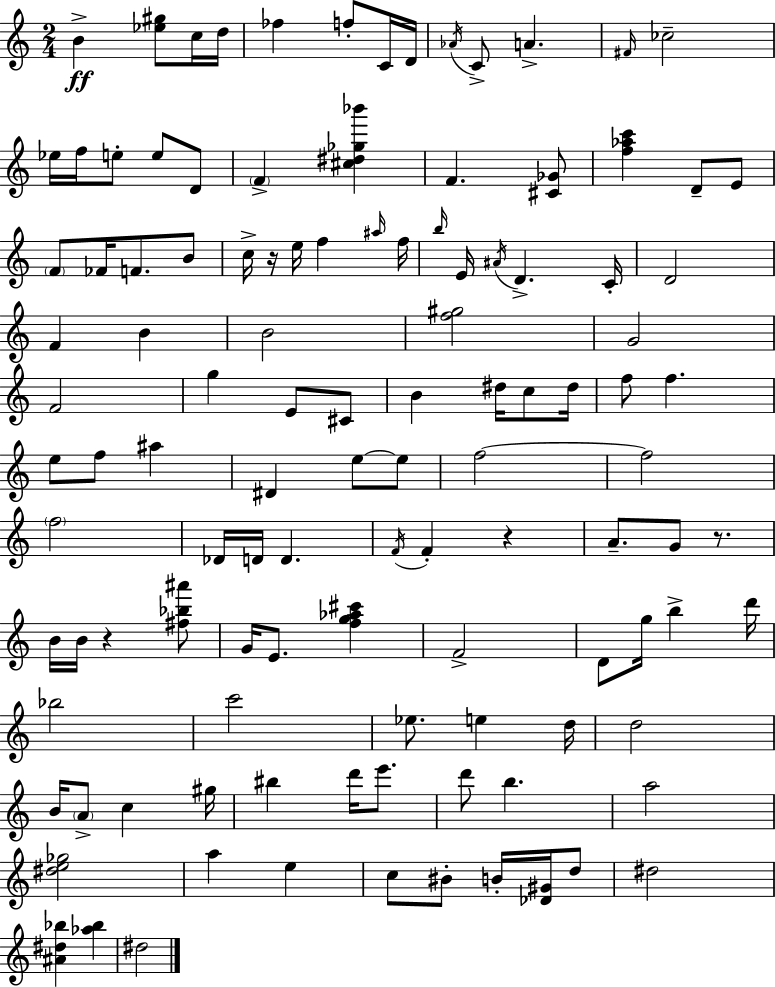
{
  \clef treble
  \numericTimeSignature
  \time 2/4
  \key c \major
  b'4->\ff <ees'' gis''>8 c''16 d''16 | fes''4 f''8-. c'16 d'16 | \acciaccatura { aes'16 } c'8-> a'4.-> | \grace { fis'16 } ces''2-- | \break ees''16 f''16 e''8-. e''8 d'8 | \parenthesize f'4-> <cis'' dis'' ges'' bes'''>4 | f'4. <cis' ges'>8 | <f'' aes'' c'''>4 d'8-- e'8 | \break \parenthesize f'8 fes'16 f'8. b'8 | c''16-> r16 e''16 f''4 \grace { ais''16 } f''16 | \grace { b''16 } e'16 \acciaccatura { ais'16 } d'4.-> c'16-. | d'2 | \break f'4 b'4 | b'2 | <f'' gis''>2 | g'2 | \break f'2 | g''4 e'8 cis'8 | b'4 dis''16 c''8 dis''16 | f''8 f''4. | \break e''8 f''8 ais''4 | dis'4 e''8~ e''8 | f''2~ | f''2 | \break \parenthesize f''2 | des'16 d'16 d'4. | \acciaccatura { f'16 } f'4-. r4 | a'8.-- g'8 r8. | \break b'16 b'16 r4 <fis'' bes'' ais'''>8 | g'16 e'8. <f'' g'' aes'' cis'''>4 | f'2-> | d'8 g''16 b''4-> d'''16 | \break bes''2 | c'''2 | ees''8. e''4 d''16 | d''2 | \break b'16 \parenthesize a'8-> c''4 gis''16 | bis''4 d'''16 e'''8. | d'''8 b''4. | a''2 | \break <dis'' e'' ges''>2 | a''4 e''4 | c''8 bis'8-. b'16-. <des' gis'>16 d''8 | dis''2 | \break <ais' dis'' bes''>4 <aes'' bes''>4 | dis''2 | \bar "|."
}